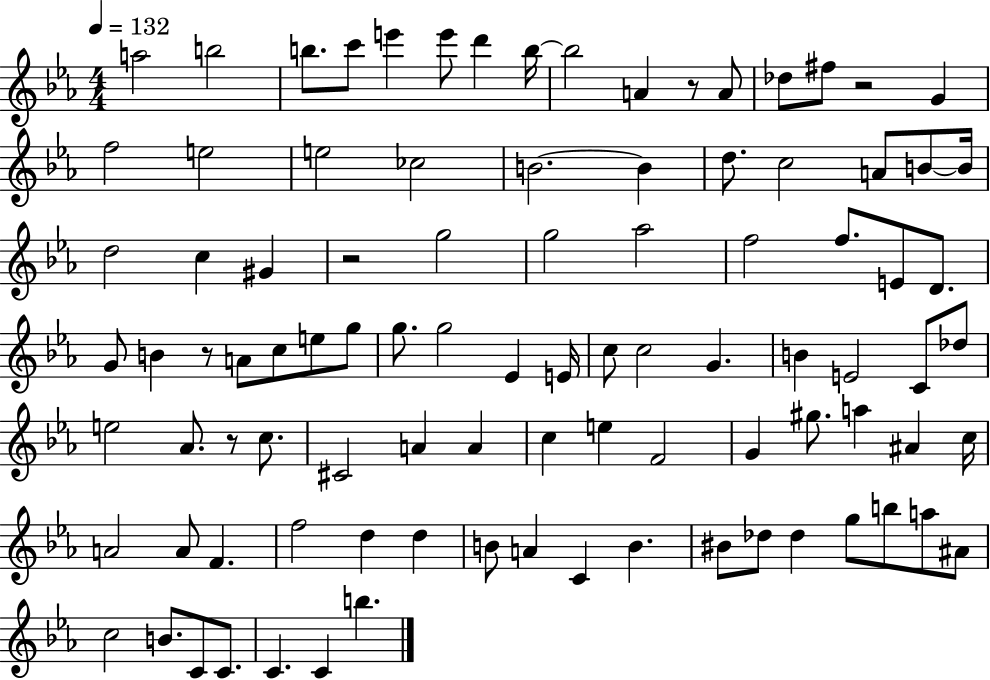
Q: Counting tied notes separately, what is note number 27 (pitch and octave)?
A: C5